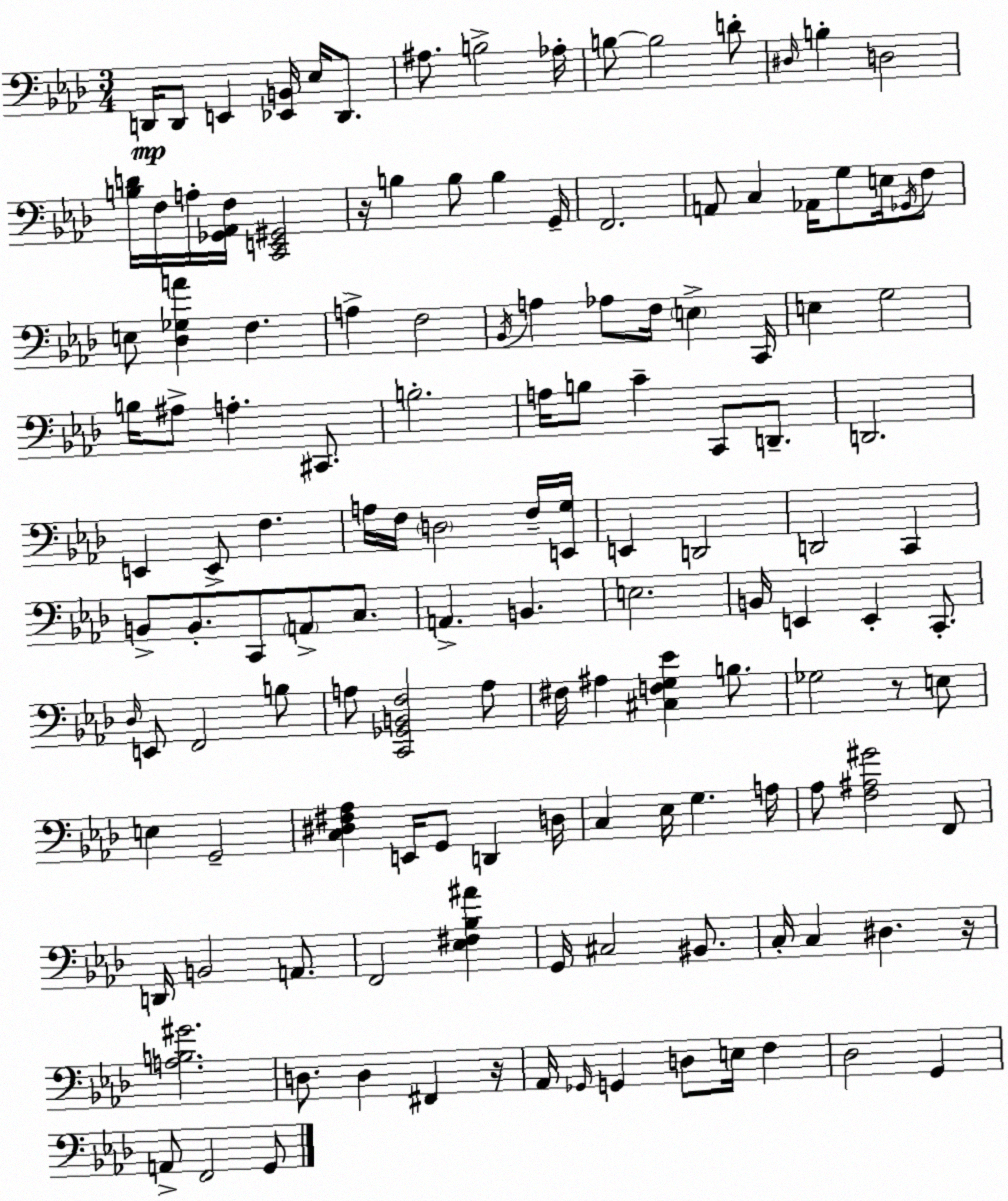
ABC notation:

X:1
T:
M:3/4
L:1/8
K:Ab clef=bass
!mp!=D,,/2 =D,, =E,,2 [_E,,=B,,]/2 _E,/2 =D,,3/2 | ^A,3/2 !accent!=B,4 ._A,/2 | =B,- =B,4 .=D | {^D,/2} .=B,2 =D,4 |
[=B,=D]/2 F,/2 .=A,/2 [_G,,_A,,F,]/2 [C,,=E,,^G,,]4 | z/2 =B,2 =B, =B,2 !tenuto!G,,/2 | F,,6 | =A,, C,2 _A,,/2 G, =E,/2 {/_G,,/2} F, |
=E, [D,_G,=A]2 F,3 | !accent!=A,2 F,4 | {/B,,/2} =A,2 _A, F,/2 !accent!=E,2 C,,/2 | =E,2 G,4 |
=B,/2 !accent!^A, .=A,3 ^C,,3/2 | .=B,6 | =A,/2 =B, !tenuto!C2 C,, !tenuto!=D,,3/2 | =D,,6 |
=E,,2 !accent!=E,, F,3 | =A,/2 F,/2 =D,4 !tenuto!F,/2 [=E,,G,]/2 | =E,,2 =D,,4 | =D,,4 C,,2 |
!accent!=B,, .=B,,3/2 C,, !accent!=A,, C,3/2 | !accent!=A,,3 =B,,3 | =E,6 | =B,,/2 =E,,2 .=E,,2 .C,,3/2 |
{D,/2} =E,, F,,4 =B, | =A, [C,,_G,,=B,,F,]4 =A, | ^F,/2 ^A,2 [^C,=F,G,E]2 =B,3/2 | _G,4 z =E, |
=E,2 !tenuto!G,,4 | [C,^D,^F,A,]2 =E,,/2 G,, =D,,2 =D,/2 | C,2 E,/2 G,3 =A,/2 | A, [F,^A,^G]4 F,, |
=D,,/2 =B,,4 =A,,3/2 | F,,4 [E,^F,B,^A]2 | G,,/2 ^C,4 ^B,,3/2 | .C,/2 C,2 ^D,3 z/2 |
[=A,=B,^G]6 | =D,3/2 =D,2 ^F,,2 z/2 | A,,/2 {_G,,/2} =G,,2 =D, =E,/2 F,2 | D,4 G,,2 |
!accent!=A,, F,,4 G,, |]